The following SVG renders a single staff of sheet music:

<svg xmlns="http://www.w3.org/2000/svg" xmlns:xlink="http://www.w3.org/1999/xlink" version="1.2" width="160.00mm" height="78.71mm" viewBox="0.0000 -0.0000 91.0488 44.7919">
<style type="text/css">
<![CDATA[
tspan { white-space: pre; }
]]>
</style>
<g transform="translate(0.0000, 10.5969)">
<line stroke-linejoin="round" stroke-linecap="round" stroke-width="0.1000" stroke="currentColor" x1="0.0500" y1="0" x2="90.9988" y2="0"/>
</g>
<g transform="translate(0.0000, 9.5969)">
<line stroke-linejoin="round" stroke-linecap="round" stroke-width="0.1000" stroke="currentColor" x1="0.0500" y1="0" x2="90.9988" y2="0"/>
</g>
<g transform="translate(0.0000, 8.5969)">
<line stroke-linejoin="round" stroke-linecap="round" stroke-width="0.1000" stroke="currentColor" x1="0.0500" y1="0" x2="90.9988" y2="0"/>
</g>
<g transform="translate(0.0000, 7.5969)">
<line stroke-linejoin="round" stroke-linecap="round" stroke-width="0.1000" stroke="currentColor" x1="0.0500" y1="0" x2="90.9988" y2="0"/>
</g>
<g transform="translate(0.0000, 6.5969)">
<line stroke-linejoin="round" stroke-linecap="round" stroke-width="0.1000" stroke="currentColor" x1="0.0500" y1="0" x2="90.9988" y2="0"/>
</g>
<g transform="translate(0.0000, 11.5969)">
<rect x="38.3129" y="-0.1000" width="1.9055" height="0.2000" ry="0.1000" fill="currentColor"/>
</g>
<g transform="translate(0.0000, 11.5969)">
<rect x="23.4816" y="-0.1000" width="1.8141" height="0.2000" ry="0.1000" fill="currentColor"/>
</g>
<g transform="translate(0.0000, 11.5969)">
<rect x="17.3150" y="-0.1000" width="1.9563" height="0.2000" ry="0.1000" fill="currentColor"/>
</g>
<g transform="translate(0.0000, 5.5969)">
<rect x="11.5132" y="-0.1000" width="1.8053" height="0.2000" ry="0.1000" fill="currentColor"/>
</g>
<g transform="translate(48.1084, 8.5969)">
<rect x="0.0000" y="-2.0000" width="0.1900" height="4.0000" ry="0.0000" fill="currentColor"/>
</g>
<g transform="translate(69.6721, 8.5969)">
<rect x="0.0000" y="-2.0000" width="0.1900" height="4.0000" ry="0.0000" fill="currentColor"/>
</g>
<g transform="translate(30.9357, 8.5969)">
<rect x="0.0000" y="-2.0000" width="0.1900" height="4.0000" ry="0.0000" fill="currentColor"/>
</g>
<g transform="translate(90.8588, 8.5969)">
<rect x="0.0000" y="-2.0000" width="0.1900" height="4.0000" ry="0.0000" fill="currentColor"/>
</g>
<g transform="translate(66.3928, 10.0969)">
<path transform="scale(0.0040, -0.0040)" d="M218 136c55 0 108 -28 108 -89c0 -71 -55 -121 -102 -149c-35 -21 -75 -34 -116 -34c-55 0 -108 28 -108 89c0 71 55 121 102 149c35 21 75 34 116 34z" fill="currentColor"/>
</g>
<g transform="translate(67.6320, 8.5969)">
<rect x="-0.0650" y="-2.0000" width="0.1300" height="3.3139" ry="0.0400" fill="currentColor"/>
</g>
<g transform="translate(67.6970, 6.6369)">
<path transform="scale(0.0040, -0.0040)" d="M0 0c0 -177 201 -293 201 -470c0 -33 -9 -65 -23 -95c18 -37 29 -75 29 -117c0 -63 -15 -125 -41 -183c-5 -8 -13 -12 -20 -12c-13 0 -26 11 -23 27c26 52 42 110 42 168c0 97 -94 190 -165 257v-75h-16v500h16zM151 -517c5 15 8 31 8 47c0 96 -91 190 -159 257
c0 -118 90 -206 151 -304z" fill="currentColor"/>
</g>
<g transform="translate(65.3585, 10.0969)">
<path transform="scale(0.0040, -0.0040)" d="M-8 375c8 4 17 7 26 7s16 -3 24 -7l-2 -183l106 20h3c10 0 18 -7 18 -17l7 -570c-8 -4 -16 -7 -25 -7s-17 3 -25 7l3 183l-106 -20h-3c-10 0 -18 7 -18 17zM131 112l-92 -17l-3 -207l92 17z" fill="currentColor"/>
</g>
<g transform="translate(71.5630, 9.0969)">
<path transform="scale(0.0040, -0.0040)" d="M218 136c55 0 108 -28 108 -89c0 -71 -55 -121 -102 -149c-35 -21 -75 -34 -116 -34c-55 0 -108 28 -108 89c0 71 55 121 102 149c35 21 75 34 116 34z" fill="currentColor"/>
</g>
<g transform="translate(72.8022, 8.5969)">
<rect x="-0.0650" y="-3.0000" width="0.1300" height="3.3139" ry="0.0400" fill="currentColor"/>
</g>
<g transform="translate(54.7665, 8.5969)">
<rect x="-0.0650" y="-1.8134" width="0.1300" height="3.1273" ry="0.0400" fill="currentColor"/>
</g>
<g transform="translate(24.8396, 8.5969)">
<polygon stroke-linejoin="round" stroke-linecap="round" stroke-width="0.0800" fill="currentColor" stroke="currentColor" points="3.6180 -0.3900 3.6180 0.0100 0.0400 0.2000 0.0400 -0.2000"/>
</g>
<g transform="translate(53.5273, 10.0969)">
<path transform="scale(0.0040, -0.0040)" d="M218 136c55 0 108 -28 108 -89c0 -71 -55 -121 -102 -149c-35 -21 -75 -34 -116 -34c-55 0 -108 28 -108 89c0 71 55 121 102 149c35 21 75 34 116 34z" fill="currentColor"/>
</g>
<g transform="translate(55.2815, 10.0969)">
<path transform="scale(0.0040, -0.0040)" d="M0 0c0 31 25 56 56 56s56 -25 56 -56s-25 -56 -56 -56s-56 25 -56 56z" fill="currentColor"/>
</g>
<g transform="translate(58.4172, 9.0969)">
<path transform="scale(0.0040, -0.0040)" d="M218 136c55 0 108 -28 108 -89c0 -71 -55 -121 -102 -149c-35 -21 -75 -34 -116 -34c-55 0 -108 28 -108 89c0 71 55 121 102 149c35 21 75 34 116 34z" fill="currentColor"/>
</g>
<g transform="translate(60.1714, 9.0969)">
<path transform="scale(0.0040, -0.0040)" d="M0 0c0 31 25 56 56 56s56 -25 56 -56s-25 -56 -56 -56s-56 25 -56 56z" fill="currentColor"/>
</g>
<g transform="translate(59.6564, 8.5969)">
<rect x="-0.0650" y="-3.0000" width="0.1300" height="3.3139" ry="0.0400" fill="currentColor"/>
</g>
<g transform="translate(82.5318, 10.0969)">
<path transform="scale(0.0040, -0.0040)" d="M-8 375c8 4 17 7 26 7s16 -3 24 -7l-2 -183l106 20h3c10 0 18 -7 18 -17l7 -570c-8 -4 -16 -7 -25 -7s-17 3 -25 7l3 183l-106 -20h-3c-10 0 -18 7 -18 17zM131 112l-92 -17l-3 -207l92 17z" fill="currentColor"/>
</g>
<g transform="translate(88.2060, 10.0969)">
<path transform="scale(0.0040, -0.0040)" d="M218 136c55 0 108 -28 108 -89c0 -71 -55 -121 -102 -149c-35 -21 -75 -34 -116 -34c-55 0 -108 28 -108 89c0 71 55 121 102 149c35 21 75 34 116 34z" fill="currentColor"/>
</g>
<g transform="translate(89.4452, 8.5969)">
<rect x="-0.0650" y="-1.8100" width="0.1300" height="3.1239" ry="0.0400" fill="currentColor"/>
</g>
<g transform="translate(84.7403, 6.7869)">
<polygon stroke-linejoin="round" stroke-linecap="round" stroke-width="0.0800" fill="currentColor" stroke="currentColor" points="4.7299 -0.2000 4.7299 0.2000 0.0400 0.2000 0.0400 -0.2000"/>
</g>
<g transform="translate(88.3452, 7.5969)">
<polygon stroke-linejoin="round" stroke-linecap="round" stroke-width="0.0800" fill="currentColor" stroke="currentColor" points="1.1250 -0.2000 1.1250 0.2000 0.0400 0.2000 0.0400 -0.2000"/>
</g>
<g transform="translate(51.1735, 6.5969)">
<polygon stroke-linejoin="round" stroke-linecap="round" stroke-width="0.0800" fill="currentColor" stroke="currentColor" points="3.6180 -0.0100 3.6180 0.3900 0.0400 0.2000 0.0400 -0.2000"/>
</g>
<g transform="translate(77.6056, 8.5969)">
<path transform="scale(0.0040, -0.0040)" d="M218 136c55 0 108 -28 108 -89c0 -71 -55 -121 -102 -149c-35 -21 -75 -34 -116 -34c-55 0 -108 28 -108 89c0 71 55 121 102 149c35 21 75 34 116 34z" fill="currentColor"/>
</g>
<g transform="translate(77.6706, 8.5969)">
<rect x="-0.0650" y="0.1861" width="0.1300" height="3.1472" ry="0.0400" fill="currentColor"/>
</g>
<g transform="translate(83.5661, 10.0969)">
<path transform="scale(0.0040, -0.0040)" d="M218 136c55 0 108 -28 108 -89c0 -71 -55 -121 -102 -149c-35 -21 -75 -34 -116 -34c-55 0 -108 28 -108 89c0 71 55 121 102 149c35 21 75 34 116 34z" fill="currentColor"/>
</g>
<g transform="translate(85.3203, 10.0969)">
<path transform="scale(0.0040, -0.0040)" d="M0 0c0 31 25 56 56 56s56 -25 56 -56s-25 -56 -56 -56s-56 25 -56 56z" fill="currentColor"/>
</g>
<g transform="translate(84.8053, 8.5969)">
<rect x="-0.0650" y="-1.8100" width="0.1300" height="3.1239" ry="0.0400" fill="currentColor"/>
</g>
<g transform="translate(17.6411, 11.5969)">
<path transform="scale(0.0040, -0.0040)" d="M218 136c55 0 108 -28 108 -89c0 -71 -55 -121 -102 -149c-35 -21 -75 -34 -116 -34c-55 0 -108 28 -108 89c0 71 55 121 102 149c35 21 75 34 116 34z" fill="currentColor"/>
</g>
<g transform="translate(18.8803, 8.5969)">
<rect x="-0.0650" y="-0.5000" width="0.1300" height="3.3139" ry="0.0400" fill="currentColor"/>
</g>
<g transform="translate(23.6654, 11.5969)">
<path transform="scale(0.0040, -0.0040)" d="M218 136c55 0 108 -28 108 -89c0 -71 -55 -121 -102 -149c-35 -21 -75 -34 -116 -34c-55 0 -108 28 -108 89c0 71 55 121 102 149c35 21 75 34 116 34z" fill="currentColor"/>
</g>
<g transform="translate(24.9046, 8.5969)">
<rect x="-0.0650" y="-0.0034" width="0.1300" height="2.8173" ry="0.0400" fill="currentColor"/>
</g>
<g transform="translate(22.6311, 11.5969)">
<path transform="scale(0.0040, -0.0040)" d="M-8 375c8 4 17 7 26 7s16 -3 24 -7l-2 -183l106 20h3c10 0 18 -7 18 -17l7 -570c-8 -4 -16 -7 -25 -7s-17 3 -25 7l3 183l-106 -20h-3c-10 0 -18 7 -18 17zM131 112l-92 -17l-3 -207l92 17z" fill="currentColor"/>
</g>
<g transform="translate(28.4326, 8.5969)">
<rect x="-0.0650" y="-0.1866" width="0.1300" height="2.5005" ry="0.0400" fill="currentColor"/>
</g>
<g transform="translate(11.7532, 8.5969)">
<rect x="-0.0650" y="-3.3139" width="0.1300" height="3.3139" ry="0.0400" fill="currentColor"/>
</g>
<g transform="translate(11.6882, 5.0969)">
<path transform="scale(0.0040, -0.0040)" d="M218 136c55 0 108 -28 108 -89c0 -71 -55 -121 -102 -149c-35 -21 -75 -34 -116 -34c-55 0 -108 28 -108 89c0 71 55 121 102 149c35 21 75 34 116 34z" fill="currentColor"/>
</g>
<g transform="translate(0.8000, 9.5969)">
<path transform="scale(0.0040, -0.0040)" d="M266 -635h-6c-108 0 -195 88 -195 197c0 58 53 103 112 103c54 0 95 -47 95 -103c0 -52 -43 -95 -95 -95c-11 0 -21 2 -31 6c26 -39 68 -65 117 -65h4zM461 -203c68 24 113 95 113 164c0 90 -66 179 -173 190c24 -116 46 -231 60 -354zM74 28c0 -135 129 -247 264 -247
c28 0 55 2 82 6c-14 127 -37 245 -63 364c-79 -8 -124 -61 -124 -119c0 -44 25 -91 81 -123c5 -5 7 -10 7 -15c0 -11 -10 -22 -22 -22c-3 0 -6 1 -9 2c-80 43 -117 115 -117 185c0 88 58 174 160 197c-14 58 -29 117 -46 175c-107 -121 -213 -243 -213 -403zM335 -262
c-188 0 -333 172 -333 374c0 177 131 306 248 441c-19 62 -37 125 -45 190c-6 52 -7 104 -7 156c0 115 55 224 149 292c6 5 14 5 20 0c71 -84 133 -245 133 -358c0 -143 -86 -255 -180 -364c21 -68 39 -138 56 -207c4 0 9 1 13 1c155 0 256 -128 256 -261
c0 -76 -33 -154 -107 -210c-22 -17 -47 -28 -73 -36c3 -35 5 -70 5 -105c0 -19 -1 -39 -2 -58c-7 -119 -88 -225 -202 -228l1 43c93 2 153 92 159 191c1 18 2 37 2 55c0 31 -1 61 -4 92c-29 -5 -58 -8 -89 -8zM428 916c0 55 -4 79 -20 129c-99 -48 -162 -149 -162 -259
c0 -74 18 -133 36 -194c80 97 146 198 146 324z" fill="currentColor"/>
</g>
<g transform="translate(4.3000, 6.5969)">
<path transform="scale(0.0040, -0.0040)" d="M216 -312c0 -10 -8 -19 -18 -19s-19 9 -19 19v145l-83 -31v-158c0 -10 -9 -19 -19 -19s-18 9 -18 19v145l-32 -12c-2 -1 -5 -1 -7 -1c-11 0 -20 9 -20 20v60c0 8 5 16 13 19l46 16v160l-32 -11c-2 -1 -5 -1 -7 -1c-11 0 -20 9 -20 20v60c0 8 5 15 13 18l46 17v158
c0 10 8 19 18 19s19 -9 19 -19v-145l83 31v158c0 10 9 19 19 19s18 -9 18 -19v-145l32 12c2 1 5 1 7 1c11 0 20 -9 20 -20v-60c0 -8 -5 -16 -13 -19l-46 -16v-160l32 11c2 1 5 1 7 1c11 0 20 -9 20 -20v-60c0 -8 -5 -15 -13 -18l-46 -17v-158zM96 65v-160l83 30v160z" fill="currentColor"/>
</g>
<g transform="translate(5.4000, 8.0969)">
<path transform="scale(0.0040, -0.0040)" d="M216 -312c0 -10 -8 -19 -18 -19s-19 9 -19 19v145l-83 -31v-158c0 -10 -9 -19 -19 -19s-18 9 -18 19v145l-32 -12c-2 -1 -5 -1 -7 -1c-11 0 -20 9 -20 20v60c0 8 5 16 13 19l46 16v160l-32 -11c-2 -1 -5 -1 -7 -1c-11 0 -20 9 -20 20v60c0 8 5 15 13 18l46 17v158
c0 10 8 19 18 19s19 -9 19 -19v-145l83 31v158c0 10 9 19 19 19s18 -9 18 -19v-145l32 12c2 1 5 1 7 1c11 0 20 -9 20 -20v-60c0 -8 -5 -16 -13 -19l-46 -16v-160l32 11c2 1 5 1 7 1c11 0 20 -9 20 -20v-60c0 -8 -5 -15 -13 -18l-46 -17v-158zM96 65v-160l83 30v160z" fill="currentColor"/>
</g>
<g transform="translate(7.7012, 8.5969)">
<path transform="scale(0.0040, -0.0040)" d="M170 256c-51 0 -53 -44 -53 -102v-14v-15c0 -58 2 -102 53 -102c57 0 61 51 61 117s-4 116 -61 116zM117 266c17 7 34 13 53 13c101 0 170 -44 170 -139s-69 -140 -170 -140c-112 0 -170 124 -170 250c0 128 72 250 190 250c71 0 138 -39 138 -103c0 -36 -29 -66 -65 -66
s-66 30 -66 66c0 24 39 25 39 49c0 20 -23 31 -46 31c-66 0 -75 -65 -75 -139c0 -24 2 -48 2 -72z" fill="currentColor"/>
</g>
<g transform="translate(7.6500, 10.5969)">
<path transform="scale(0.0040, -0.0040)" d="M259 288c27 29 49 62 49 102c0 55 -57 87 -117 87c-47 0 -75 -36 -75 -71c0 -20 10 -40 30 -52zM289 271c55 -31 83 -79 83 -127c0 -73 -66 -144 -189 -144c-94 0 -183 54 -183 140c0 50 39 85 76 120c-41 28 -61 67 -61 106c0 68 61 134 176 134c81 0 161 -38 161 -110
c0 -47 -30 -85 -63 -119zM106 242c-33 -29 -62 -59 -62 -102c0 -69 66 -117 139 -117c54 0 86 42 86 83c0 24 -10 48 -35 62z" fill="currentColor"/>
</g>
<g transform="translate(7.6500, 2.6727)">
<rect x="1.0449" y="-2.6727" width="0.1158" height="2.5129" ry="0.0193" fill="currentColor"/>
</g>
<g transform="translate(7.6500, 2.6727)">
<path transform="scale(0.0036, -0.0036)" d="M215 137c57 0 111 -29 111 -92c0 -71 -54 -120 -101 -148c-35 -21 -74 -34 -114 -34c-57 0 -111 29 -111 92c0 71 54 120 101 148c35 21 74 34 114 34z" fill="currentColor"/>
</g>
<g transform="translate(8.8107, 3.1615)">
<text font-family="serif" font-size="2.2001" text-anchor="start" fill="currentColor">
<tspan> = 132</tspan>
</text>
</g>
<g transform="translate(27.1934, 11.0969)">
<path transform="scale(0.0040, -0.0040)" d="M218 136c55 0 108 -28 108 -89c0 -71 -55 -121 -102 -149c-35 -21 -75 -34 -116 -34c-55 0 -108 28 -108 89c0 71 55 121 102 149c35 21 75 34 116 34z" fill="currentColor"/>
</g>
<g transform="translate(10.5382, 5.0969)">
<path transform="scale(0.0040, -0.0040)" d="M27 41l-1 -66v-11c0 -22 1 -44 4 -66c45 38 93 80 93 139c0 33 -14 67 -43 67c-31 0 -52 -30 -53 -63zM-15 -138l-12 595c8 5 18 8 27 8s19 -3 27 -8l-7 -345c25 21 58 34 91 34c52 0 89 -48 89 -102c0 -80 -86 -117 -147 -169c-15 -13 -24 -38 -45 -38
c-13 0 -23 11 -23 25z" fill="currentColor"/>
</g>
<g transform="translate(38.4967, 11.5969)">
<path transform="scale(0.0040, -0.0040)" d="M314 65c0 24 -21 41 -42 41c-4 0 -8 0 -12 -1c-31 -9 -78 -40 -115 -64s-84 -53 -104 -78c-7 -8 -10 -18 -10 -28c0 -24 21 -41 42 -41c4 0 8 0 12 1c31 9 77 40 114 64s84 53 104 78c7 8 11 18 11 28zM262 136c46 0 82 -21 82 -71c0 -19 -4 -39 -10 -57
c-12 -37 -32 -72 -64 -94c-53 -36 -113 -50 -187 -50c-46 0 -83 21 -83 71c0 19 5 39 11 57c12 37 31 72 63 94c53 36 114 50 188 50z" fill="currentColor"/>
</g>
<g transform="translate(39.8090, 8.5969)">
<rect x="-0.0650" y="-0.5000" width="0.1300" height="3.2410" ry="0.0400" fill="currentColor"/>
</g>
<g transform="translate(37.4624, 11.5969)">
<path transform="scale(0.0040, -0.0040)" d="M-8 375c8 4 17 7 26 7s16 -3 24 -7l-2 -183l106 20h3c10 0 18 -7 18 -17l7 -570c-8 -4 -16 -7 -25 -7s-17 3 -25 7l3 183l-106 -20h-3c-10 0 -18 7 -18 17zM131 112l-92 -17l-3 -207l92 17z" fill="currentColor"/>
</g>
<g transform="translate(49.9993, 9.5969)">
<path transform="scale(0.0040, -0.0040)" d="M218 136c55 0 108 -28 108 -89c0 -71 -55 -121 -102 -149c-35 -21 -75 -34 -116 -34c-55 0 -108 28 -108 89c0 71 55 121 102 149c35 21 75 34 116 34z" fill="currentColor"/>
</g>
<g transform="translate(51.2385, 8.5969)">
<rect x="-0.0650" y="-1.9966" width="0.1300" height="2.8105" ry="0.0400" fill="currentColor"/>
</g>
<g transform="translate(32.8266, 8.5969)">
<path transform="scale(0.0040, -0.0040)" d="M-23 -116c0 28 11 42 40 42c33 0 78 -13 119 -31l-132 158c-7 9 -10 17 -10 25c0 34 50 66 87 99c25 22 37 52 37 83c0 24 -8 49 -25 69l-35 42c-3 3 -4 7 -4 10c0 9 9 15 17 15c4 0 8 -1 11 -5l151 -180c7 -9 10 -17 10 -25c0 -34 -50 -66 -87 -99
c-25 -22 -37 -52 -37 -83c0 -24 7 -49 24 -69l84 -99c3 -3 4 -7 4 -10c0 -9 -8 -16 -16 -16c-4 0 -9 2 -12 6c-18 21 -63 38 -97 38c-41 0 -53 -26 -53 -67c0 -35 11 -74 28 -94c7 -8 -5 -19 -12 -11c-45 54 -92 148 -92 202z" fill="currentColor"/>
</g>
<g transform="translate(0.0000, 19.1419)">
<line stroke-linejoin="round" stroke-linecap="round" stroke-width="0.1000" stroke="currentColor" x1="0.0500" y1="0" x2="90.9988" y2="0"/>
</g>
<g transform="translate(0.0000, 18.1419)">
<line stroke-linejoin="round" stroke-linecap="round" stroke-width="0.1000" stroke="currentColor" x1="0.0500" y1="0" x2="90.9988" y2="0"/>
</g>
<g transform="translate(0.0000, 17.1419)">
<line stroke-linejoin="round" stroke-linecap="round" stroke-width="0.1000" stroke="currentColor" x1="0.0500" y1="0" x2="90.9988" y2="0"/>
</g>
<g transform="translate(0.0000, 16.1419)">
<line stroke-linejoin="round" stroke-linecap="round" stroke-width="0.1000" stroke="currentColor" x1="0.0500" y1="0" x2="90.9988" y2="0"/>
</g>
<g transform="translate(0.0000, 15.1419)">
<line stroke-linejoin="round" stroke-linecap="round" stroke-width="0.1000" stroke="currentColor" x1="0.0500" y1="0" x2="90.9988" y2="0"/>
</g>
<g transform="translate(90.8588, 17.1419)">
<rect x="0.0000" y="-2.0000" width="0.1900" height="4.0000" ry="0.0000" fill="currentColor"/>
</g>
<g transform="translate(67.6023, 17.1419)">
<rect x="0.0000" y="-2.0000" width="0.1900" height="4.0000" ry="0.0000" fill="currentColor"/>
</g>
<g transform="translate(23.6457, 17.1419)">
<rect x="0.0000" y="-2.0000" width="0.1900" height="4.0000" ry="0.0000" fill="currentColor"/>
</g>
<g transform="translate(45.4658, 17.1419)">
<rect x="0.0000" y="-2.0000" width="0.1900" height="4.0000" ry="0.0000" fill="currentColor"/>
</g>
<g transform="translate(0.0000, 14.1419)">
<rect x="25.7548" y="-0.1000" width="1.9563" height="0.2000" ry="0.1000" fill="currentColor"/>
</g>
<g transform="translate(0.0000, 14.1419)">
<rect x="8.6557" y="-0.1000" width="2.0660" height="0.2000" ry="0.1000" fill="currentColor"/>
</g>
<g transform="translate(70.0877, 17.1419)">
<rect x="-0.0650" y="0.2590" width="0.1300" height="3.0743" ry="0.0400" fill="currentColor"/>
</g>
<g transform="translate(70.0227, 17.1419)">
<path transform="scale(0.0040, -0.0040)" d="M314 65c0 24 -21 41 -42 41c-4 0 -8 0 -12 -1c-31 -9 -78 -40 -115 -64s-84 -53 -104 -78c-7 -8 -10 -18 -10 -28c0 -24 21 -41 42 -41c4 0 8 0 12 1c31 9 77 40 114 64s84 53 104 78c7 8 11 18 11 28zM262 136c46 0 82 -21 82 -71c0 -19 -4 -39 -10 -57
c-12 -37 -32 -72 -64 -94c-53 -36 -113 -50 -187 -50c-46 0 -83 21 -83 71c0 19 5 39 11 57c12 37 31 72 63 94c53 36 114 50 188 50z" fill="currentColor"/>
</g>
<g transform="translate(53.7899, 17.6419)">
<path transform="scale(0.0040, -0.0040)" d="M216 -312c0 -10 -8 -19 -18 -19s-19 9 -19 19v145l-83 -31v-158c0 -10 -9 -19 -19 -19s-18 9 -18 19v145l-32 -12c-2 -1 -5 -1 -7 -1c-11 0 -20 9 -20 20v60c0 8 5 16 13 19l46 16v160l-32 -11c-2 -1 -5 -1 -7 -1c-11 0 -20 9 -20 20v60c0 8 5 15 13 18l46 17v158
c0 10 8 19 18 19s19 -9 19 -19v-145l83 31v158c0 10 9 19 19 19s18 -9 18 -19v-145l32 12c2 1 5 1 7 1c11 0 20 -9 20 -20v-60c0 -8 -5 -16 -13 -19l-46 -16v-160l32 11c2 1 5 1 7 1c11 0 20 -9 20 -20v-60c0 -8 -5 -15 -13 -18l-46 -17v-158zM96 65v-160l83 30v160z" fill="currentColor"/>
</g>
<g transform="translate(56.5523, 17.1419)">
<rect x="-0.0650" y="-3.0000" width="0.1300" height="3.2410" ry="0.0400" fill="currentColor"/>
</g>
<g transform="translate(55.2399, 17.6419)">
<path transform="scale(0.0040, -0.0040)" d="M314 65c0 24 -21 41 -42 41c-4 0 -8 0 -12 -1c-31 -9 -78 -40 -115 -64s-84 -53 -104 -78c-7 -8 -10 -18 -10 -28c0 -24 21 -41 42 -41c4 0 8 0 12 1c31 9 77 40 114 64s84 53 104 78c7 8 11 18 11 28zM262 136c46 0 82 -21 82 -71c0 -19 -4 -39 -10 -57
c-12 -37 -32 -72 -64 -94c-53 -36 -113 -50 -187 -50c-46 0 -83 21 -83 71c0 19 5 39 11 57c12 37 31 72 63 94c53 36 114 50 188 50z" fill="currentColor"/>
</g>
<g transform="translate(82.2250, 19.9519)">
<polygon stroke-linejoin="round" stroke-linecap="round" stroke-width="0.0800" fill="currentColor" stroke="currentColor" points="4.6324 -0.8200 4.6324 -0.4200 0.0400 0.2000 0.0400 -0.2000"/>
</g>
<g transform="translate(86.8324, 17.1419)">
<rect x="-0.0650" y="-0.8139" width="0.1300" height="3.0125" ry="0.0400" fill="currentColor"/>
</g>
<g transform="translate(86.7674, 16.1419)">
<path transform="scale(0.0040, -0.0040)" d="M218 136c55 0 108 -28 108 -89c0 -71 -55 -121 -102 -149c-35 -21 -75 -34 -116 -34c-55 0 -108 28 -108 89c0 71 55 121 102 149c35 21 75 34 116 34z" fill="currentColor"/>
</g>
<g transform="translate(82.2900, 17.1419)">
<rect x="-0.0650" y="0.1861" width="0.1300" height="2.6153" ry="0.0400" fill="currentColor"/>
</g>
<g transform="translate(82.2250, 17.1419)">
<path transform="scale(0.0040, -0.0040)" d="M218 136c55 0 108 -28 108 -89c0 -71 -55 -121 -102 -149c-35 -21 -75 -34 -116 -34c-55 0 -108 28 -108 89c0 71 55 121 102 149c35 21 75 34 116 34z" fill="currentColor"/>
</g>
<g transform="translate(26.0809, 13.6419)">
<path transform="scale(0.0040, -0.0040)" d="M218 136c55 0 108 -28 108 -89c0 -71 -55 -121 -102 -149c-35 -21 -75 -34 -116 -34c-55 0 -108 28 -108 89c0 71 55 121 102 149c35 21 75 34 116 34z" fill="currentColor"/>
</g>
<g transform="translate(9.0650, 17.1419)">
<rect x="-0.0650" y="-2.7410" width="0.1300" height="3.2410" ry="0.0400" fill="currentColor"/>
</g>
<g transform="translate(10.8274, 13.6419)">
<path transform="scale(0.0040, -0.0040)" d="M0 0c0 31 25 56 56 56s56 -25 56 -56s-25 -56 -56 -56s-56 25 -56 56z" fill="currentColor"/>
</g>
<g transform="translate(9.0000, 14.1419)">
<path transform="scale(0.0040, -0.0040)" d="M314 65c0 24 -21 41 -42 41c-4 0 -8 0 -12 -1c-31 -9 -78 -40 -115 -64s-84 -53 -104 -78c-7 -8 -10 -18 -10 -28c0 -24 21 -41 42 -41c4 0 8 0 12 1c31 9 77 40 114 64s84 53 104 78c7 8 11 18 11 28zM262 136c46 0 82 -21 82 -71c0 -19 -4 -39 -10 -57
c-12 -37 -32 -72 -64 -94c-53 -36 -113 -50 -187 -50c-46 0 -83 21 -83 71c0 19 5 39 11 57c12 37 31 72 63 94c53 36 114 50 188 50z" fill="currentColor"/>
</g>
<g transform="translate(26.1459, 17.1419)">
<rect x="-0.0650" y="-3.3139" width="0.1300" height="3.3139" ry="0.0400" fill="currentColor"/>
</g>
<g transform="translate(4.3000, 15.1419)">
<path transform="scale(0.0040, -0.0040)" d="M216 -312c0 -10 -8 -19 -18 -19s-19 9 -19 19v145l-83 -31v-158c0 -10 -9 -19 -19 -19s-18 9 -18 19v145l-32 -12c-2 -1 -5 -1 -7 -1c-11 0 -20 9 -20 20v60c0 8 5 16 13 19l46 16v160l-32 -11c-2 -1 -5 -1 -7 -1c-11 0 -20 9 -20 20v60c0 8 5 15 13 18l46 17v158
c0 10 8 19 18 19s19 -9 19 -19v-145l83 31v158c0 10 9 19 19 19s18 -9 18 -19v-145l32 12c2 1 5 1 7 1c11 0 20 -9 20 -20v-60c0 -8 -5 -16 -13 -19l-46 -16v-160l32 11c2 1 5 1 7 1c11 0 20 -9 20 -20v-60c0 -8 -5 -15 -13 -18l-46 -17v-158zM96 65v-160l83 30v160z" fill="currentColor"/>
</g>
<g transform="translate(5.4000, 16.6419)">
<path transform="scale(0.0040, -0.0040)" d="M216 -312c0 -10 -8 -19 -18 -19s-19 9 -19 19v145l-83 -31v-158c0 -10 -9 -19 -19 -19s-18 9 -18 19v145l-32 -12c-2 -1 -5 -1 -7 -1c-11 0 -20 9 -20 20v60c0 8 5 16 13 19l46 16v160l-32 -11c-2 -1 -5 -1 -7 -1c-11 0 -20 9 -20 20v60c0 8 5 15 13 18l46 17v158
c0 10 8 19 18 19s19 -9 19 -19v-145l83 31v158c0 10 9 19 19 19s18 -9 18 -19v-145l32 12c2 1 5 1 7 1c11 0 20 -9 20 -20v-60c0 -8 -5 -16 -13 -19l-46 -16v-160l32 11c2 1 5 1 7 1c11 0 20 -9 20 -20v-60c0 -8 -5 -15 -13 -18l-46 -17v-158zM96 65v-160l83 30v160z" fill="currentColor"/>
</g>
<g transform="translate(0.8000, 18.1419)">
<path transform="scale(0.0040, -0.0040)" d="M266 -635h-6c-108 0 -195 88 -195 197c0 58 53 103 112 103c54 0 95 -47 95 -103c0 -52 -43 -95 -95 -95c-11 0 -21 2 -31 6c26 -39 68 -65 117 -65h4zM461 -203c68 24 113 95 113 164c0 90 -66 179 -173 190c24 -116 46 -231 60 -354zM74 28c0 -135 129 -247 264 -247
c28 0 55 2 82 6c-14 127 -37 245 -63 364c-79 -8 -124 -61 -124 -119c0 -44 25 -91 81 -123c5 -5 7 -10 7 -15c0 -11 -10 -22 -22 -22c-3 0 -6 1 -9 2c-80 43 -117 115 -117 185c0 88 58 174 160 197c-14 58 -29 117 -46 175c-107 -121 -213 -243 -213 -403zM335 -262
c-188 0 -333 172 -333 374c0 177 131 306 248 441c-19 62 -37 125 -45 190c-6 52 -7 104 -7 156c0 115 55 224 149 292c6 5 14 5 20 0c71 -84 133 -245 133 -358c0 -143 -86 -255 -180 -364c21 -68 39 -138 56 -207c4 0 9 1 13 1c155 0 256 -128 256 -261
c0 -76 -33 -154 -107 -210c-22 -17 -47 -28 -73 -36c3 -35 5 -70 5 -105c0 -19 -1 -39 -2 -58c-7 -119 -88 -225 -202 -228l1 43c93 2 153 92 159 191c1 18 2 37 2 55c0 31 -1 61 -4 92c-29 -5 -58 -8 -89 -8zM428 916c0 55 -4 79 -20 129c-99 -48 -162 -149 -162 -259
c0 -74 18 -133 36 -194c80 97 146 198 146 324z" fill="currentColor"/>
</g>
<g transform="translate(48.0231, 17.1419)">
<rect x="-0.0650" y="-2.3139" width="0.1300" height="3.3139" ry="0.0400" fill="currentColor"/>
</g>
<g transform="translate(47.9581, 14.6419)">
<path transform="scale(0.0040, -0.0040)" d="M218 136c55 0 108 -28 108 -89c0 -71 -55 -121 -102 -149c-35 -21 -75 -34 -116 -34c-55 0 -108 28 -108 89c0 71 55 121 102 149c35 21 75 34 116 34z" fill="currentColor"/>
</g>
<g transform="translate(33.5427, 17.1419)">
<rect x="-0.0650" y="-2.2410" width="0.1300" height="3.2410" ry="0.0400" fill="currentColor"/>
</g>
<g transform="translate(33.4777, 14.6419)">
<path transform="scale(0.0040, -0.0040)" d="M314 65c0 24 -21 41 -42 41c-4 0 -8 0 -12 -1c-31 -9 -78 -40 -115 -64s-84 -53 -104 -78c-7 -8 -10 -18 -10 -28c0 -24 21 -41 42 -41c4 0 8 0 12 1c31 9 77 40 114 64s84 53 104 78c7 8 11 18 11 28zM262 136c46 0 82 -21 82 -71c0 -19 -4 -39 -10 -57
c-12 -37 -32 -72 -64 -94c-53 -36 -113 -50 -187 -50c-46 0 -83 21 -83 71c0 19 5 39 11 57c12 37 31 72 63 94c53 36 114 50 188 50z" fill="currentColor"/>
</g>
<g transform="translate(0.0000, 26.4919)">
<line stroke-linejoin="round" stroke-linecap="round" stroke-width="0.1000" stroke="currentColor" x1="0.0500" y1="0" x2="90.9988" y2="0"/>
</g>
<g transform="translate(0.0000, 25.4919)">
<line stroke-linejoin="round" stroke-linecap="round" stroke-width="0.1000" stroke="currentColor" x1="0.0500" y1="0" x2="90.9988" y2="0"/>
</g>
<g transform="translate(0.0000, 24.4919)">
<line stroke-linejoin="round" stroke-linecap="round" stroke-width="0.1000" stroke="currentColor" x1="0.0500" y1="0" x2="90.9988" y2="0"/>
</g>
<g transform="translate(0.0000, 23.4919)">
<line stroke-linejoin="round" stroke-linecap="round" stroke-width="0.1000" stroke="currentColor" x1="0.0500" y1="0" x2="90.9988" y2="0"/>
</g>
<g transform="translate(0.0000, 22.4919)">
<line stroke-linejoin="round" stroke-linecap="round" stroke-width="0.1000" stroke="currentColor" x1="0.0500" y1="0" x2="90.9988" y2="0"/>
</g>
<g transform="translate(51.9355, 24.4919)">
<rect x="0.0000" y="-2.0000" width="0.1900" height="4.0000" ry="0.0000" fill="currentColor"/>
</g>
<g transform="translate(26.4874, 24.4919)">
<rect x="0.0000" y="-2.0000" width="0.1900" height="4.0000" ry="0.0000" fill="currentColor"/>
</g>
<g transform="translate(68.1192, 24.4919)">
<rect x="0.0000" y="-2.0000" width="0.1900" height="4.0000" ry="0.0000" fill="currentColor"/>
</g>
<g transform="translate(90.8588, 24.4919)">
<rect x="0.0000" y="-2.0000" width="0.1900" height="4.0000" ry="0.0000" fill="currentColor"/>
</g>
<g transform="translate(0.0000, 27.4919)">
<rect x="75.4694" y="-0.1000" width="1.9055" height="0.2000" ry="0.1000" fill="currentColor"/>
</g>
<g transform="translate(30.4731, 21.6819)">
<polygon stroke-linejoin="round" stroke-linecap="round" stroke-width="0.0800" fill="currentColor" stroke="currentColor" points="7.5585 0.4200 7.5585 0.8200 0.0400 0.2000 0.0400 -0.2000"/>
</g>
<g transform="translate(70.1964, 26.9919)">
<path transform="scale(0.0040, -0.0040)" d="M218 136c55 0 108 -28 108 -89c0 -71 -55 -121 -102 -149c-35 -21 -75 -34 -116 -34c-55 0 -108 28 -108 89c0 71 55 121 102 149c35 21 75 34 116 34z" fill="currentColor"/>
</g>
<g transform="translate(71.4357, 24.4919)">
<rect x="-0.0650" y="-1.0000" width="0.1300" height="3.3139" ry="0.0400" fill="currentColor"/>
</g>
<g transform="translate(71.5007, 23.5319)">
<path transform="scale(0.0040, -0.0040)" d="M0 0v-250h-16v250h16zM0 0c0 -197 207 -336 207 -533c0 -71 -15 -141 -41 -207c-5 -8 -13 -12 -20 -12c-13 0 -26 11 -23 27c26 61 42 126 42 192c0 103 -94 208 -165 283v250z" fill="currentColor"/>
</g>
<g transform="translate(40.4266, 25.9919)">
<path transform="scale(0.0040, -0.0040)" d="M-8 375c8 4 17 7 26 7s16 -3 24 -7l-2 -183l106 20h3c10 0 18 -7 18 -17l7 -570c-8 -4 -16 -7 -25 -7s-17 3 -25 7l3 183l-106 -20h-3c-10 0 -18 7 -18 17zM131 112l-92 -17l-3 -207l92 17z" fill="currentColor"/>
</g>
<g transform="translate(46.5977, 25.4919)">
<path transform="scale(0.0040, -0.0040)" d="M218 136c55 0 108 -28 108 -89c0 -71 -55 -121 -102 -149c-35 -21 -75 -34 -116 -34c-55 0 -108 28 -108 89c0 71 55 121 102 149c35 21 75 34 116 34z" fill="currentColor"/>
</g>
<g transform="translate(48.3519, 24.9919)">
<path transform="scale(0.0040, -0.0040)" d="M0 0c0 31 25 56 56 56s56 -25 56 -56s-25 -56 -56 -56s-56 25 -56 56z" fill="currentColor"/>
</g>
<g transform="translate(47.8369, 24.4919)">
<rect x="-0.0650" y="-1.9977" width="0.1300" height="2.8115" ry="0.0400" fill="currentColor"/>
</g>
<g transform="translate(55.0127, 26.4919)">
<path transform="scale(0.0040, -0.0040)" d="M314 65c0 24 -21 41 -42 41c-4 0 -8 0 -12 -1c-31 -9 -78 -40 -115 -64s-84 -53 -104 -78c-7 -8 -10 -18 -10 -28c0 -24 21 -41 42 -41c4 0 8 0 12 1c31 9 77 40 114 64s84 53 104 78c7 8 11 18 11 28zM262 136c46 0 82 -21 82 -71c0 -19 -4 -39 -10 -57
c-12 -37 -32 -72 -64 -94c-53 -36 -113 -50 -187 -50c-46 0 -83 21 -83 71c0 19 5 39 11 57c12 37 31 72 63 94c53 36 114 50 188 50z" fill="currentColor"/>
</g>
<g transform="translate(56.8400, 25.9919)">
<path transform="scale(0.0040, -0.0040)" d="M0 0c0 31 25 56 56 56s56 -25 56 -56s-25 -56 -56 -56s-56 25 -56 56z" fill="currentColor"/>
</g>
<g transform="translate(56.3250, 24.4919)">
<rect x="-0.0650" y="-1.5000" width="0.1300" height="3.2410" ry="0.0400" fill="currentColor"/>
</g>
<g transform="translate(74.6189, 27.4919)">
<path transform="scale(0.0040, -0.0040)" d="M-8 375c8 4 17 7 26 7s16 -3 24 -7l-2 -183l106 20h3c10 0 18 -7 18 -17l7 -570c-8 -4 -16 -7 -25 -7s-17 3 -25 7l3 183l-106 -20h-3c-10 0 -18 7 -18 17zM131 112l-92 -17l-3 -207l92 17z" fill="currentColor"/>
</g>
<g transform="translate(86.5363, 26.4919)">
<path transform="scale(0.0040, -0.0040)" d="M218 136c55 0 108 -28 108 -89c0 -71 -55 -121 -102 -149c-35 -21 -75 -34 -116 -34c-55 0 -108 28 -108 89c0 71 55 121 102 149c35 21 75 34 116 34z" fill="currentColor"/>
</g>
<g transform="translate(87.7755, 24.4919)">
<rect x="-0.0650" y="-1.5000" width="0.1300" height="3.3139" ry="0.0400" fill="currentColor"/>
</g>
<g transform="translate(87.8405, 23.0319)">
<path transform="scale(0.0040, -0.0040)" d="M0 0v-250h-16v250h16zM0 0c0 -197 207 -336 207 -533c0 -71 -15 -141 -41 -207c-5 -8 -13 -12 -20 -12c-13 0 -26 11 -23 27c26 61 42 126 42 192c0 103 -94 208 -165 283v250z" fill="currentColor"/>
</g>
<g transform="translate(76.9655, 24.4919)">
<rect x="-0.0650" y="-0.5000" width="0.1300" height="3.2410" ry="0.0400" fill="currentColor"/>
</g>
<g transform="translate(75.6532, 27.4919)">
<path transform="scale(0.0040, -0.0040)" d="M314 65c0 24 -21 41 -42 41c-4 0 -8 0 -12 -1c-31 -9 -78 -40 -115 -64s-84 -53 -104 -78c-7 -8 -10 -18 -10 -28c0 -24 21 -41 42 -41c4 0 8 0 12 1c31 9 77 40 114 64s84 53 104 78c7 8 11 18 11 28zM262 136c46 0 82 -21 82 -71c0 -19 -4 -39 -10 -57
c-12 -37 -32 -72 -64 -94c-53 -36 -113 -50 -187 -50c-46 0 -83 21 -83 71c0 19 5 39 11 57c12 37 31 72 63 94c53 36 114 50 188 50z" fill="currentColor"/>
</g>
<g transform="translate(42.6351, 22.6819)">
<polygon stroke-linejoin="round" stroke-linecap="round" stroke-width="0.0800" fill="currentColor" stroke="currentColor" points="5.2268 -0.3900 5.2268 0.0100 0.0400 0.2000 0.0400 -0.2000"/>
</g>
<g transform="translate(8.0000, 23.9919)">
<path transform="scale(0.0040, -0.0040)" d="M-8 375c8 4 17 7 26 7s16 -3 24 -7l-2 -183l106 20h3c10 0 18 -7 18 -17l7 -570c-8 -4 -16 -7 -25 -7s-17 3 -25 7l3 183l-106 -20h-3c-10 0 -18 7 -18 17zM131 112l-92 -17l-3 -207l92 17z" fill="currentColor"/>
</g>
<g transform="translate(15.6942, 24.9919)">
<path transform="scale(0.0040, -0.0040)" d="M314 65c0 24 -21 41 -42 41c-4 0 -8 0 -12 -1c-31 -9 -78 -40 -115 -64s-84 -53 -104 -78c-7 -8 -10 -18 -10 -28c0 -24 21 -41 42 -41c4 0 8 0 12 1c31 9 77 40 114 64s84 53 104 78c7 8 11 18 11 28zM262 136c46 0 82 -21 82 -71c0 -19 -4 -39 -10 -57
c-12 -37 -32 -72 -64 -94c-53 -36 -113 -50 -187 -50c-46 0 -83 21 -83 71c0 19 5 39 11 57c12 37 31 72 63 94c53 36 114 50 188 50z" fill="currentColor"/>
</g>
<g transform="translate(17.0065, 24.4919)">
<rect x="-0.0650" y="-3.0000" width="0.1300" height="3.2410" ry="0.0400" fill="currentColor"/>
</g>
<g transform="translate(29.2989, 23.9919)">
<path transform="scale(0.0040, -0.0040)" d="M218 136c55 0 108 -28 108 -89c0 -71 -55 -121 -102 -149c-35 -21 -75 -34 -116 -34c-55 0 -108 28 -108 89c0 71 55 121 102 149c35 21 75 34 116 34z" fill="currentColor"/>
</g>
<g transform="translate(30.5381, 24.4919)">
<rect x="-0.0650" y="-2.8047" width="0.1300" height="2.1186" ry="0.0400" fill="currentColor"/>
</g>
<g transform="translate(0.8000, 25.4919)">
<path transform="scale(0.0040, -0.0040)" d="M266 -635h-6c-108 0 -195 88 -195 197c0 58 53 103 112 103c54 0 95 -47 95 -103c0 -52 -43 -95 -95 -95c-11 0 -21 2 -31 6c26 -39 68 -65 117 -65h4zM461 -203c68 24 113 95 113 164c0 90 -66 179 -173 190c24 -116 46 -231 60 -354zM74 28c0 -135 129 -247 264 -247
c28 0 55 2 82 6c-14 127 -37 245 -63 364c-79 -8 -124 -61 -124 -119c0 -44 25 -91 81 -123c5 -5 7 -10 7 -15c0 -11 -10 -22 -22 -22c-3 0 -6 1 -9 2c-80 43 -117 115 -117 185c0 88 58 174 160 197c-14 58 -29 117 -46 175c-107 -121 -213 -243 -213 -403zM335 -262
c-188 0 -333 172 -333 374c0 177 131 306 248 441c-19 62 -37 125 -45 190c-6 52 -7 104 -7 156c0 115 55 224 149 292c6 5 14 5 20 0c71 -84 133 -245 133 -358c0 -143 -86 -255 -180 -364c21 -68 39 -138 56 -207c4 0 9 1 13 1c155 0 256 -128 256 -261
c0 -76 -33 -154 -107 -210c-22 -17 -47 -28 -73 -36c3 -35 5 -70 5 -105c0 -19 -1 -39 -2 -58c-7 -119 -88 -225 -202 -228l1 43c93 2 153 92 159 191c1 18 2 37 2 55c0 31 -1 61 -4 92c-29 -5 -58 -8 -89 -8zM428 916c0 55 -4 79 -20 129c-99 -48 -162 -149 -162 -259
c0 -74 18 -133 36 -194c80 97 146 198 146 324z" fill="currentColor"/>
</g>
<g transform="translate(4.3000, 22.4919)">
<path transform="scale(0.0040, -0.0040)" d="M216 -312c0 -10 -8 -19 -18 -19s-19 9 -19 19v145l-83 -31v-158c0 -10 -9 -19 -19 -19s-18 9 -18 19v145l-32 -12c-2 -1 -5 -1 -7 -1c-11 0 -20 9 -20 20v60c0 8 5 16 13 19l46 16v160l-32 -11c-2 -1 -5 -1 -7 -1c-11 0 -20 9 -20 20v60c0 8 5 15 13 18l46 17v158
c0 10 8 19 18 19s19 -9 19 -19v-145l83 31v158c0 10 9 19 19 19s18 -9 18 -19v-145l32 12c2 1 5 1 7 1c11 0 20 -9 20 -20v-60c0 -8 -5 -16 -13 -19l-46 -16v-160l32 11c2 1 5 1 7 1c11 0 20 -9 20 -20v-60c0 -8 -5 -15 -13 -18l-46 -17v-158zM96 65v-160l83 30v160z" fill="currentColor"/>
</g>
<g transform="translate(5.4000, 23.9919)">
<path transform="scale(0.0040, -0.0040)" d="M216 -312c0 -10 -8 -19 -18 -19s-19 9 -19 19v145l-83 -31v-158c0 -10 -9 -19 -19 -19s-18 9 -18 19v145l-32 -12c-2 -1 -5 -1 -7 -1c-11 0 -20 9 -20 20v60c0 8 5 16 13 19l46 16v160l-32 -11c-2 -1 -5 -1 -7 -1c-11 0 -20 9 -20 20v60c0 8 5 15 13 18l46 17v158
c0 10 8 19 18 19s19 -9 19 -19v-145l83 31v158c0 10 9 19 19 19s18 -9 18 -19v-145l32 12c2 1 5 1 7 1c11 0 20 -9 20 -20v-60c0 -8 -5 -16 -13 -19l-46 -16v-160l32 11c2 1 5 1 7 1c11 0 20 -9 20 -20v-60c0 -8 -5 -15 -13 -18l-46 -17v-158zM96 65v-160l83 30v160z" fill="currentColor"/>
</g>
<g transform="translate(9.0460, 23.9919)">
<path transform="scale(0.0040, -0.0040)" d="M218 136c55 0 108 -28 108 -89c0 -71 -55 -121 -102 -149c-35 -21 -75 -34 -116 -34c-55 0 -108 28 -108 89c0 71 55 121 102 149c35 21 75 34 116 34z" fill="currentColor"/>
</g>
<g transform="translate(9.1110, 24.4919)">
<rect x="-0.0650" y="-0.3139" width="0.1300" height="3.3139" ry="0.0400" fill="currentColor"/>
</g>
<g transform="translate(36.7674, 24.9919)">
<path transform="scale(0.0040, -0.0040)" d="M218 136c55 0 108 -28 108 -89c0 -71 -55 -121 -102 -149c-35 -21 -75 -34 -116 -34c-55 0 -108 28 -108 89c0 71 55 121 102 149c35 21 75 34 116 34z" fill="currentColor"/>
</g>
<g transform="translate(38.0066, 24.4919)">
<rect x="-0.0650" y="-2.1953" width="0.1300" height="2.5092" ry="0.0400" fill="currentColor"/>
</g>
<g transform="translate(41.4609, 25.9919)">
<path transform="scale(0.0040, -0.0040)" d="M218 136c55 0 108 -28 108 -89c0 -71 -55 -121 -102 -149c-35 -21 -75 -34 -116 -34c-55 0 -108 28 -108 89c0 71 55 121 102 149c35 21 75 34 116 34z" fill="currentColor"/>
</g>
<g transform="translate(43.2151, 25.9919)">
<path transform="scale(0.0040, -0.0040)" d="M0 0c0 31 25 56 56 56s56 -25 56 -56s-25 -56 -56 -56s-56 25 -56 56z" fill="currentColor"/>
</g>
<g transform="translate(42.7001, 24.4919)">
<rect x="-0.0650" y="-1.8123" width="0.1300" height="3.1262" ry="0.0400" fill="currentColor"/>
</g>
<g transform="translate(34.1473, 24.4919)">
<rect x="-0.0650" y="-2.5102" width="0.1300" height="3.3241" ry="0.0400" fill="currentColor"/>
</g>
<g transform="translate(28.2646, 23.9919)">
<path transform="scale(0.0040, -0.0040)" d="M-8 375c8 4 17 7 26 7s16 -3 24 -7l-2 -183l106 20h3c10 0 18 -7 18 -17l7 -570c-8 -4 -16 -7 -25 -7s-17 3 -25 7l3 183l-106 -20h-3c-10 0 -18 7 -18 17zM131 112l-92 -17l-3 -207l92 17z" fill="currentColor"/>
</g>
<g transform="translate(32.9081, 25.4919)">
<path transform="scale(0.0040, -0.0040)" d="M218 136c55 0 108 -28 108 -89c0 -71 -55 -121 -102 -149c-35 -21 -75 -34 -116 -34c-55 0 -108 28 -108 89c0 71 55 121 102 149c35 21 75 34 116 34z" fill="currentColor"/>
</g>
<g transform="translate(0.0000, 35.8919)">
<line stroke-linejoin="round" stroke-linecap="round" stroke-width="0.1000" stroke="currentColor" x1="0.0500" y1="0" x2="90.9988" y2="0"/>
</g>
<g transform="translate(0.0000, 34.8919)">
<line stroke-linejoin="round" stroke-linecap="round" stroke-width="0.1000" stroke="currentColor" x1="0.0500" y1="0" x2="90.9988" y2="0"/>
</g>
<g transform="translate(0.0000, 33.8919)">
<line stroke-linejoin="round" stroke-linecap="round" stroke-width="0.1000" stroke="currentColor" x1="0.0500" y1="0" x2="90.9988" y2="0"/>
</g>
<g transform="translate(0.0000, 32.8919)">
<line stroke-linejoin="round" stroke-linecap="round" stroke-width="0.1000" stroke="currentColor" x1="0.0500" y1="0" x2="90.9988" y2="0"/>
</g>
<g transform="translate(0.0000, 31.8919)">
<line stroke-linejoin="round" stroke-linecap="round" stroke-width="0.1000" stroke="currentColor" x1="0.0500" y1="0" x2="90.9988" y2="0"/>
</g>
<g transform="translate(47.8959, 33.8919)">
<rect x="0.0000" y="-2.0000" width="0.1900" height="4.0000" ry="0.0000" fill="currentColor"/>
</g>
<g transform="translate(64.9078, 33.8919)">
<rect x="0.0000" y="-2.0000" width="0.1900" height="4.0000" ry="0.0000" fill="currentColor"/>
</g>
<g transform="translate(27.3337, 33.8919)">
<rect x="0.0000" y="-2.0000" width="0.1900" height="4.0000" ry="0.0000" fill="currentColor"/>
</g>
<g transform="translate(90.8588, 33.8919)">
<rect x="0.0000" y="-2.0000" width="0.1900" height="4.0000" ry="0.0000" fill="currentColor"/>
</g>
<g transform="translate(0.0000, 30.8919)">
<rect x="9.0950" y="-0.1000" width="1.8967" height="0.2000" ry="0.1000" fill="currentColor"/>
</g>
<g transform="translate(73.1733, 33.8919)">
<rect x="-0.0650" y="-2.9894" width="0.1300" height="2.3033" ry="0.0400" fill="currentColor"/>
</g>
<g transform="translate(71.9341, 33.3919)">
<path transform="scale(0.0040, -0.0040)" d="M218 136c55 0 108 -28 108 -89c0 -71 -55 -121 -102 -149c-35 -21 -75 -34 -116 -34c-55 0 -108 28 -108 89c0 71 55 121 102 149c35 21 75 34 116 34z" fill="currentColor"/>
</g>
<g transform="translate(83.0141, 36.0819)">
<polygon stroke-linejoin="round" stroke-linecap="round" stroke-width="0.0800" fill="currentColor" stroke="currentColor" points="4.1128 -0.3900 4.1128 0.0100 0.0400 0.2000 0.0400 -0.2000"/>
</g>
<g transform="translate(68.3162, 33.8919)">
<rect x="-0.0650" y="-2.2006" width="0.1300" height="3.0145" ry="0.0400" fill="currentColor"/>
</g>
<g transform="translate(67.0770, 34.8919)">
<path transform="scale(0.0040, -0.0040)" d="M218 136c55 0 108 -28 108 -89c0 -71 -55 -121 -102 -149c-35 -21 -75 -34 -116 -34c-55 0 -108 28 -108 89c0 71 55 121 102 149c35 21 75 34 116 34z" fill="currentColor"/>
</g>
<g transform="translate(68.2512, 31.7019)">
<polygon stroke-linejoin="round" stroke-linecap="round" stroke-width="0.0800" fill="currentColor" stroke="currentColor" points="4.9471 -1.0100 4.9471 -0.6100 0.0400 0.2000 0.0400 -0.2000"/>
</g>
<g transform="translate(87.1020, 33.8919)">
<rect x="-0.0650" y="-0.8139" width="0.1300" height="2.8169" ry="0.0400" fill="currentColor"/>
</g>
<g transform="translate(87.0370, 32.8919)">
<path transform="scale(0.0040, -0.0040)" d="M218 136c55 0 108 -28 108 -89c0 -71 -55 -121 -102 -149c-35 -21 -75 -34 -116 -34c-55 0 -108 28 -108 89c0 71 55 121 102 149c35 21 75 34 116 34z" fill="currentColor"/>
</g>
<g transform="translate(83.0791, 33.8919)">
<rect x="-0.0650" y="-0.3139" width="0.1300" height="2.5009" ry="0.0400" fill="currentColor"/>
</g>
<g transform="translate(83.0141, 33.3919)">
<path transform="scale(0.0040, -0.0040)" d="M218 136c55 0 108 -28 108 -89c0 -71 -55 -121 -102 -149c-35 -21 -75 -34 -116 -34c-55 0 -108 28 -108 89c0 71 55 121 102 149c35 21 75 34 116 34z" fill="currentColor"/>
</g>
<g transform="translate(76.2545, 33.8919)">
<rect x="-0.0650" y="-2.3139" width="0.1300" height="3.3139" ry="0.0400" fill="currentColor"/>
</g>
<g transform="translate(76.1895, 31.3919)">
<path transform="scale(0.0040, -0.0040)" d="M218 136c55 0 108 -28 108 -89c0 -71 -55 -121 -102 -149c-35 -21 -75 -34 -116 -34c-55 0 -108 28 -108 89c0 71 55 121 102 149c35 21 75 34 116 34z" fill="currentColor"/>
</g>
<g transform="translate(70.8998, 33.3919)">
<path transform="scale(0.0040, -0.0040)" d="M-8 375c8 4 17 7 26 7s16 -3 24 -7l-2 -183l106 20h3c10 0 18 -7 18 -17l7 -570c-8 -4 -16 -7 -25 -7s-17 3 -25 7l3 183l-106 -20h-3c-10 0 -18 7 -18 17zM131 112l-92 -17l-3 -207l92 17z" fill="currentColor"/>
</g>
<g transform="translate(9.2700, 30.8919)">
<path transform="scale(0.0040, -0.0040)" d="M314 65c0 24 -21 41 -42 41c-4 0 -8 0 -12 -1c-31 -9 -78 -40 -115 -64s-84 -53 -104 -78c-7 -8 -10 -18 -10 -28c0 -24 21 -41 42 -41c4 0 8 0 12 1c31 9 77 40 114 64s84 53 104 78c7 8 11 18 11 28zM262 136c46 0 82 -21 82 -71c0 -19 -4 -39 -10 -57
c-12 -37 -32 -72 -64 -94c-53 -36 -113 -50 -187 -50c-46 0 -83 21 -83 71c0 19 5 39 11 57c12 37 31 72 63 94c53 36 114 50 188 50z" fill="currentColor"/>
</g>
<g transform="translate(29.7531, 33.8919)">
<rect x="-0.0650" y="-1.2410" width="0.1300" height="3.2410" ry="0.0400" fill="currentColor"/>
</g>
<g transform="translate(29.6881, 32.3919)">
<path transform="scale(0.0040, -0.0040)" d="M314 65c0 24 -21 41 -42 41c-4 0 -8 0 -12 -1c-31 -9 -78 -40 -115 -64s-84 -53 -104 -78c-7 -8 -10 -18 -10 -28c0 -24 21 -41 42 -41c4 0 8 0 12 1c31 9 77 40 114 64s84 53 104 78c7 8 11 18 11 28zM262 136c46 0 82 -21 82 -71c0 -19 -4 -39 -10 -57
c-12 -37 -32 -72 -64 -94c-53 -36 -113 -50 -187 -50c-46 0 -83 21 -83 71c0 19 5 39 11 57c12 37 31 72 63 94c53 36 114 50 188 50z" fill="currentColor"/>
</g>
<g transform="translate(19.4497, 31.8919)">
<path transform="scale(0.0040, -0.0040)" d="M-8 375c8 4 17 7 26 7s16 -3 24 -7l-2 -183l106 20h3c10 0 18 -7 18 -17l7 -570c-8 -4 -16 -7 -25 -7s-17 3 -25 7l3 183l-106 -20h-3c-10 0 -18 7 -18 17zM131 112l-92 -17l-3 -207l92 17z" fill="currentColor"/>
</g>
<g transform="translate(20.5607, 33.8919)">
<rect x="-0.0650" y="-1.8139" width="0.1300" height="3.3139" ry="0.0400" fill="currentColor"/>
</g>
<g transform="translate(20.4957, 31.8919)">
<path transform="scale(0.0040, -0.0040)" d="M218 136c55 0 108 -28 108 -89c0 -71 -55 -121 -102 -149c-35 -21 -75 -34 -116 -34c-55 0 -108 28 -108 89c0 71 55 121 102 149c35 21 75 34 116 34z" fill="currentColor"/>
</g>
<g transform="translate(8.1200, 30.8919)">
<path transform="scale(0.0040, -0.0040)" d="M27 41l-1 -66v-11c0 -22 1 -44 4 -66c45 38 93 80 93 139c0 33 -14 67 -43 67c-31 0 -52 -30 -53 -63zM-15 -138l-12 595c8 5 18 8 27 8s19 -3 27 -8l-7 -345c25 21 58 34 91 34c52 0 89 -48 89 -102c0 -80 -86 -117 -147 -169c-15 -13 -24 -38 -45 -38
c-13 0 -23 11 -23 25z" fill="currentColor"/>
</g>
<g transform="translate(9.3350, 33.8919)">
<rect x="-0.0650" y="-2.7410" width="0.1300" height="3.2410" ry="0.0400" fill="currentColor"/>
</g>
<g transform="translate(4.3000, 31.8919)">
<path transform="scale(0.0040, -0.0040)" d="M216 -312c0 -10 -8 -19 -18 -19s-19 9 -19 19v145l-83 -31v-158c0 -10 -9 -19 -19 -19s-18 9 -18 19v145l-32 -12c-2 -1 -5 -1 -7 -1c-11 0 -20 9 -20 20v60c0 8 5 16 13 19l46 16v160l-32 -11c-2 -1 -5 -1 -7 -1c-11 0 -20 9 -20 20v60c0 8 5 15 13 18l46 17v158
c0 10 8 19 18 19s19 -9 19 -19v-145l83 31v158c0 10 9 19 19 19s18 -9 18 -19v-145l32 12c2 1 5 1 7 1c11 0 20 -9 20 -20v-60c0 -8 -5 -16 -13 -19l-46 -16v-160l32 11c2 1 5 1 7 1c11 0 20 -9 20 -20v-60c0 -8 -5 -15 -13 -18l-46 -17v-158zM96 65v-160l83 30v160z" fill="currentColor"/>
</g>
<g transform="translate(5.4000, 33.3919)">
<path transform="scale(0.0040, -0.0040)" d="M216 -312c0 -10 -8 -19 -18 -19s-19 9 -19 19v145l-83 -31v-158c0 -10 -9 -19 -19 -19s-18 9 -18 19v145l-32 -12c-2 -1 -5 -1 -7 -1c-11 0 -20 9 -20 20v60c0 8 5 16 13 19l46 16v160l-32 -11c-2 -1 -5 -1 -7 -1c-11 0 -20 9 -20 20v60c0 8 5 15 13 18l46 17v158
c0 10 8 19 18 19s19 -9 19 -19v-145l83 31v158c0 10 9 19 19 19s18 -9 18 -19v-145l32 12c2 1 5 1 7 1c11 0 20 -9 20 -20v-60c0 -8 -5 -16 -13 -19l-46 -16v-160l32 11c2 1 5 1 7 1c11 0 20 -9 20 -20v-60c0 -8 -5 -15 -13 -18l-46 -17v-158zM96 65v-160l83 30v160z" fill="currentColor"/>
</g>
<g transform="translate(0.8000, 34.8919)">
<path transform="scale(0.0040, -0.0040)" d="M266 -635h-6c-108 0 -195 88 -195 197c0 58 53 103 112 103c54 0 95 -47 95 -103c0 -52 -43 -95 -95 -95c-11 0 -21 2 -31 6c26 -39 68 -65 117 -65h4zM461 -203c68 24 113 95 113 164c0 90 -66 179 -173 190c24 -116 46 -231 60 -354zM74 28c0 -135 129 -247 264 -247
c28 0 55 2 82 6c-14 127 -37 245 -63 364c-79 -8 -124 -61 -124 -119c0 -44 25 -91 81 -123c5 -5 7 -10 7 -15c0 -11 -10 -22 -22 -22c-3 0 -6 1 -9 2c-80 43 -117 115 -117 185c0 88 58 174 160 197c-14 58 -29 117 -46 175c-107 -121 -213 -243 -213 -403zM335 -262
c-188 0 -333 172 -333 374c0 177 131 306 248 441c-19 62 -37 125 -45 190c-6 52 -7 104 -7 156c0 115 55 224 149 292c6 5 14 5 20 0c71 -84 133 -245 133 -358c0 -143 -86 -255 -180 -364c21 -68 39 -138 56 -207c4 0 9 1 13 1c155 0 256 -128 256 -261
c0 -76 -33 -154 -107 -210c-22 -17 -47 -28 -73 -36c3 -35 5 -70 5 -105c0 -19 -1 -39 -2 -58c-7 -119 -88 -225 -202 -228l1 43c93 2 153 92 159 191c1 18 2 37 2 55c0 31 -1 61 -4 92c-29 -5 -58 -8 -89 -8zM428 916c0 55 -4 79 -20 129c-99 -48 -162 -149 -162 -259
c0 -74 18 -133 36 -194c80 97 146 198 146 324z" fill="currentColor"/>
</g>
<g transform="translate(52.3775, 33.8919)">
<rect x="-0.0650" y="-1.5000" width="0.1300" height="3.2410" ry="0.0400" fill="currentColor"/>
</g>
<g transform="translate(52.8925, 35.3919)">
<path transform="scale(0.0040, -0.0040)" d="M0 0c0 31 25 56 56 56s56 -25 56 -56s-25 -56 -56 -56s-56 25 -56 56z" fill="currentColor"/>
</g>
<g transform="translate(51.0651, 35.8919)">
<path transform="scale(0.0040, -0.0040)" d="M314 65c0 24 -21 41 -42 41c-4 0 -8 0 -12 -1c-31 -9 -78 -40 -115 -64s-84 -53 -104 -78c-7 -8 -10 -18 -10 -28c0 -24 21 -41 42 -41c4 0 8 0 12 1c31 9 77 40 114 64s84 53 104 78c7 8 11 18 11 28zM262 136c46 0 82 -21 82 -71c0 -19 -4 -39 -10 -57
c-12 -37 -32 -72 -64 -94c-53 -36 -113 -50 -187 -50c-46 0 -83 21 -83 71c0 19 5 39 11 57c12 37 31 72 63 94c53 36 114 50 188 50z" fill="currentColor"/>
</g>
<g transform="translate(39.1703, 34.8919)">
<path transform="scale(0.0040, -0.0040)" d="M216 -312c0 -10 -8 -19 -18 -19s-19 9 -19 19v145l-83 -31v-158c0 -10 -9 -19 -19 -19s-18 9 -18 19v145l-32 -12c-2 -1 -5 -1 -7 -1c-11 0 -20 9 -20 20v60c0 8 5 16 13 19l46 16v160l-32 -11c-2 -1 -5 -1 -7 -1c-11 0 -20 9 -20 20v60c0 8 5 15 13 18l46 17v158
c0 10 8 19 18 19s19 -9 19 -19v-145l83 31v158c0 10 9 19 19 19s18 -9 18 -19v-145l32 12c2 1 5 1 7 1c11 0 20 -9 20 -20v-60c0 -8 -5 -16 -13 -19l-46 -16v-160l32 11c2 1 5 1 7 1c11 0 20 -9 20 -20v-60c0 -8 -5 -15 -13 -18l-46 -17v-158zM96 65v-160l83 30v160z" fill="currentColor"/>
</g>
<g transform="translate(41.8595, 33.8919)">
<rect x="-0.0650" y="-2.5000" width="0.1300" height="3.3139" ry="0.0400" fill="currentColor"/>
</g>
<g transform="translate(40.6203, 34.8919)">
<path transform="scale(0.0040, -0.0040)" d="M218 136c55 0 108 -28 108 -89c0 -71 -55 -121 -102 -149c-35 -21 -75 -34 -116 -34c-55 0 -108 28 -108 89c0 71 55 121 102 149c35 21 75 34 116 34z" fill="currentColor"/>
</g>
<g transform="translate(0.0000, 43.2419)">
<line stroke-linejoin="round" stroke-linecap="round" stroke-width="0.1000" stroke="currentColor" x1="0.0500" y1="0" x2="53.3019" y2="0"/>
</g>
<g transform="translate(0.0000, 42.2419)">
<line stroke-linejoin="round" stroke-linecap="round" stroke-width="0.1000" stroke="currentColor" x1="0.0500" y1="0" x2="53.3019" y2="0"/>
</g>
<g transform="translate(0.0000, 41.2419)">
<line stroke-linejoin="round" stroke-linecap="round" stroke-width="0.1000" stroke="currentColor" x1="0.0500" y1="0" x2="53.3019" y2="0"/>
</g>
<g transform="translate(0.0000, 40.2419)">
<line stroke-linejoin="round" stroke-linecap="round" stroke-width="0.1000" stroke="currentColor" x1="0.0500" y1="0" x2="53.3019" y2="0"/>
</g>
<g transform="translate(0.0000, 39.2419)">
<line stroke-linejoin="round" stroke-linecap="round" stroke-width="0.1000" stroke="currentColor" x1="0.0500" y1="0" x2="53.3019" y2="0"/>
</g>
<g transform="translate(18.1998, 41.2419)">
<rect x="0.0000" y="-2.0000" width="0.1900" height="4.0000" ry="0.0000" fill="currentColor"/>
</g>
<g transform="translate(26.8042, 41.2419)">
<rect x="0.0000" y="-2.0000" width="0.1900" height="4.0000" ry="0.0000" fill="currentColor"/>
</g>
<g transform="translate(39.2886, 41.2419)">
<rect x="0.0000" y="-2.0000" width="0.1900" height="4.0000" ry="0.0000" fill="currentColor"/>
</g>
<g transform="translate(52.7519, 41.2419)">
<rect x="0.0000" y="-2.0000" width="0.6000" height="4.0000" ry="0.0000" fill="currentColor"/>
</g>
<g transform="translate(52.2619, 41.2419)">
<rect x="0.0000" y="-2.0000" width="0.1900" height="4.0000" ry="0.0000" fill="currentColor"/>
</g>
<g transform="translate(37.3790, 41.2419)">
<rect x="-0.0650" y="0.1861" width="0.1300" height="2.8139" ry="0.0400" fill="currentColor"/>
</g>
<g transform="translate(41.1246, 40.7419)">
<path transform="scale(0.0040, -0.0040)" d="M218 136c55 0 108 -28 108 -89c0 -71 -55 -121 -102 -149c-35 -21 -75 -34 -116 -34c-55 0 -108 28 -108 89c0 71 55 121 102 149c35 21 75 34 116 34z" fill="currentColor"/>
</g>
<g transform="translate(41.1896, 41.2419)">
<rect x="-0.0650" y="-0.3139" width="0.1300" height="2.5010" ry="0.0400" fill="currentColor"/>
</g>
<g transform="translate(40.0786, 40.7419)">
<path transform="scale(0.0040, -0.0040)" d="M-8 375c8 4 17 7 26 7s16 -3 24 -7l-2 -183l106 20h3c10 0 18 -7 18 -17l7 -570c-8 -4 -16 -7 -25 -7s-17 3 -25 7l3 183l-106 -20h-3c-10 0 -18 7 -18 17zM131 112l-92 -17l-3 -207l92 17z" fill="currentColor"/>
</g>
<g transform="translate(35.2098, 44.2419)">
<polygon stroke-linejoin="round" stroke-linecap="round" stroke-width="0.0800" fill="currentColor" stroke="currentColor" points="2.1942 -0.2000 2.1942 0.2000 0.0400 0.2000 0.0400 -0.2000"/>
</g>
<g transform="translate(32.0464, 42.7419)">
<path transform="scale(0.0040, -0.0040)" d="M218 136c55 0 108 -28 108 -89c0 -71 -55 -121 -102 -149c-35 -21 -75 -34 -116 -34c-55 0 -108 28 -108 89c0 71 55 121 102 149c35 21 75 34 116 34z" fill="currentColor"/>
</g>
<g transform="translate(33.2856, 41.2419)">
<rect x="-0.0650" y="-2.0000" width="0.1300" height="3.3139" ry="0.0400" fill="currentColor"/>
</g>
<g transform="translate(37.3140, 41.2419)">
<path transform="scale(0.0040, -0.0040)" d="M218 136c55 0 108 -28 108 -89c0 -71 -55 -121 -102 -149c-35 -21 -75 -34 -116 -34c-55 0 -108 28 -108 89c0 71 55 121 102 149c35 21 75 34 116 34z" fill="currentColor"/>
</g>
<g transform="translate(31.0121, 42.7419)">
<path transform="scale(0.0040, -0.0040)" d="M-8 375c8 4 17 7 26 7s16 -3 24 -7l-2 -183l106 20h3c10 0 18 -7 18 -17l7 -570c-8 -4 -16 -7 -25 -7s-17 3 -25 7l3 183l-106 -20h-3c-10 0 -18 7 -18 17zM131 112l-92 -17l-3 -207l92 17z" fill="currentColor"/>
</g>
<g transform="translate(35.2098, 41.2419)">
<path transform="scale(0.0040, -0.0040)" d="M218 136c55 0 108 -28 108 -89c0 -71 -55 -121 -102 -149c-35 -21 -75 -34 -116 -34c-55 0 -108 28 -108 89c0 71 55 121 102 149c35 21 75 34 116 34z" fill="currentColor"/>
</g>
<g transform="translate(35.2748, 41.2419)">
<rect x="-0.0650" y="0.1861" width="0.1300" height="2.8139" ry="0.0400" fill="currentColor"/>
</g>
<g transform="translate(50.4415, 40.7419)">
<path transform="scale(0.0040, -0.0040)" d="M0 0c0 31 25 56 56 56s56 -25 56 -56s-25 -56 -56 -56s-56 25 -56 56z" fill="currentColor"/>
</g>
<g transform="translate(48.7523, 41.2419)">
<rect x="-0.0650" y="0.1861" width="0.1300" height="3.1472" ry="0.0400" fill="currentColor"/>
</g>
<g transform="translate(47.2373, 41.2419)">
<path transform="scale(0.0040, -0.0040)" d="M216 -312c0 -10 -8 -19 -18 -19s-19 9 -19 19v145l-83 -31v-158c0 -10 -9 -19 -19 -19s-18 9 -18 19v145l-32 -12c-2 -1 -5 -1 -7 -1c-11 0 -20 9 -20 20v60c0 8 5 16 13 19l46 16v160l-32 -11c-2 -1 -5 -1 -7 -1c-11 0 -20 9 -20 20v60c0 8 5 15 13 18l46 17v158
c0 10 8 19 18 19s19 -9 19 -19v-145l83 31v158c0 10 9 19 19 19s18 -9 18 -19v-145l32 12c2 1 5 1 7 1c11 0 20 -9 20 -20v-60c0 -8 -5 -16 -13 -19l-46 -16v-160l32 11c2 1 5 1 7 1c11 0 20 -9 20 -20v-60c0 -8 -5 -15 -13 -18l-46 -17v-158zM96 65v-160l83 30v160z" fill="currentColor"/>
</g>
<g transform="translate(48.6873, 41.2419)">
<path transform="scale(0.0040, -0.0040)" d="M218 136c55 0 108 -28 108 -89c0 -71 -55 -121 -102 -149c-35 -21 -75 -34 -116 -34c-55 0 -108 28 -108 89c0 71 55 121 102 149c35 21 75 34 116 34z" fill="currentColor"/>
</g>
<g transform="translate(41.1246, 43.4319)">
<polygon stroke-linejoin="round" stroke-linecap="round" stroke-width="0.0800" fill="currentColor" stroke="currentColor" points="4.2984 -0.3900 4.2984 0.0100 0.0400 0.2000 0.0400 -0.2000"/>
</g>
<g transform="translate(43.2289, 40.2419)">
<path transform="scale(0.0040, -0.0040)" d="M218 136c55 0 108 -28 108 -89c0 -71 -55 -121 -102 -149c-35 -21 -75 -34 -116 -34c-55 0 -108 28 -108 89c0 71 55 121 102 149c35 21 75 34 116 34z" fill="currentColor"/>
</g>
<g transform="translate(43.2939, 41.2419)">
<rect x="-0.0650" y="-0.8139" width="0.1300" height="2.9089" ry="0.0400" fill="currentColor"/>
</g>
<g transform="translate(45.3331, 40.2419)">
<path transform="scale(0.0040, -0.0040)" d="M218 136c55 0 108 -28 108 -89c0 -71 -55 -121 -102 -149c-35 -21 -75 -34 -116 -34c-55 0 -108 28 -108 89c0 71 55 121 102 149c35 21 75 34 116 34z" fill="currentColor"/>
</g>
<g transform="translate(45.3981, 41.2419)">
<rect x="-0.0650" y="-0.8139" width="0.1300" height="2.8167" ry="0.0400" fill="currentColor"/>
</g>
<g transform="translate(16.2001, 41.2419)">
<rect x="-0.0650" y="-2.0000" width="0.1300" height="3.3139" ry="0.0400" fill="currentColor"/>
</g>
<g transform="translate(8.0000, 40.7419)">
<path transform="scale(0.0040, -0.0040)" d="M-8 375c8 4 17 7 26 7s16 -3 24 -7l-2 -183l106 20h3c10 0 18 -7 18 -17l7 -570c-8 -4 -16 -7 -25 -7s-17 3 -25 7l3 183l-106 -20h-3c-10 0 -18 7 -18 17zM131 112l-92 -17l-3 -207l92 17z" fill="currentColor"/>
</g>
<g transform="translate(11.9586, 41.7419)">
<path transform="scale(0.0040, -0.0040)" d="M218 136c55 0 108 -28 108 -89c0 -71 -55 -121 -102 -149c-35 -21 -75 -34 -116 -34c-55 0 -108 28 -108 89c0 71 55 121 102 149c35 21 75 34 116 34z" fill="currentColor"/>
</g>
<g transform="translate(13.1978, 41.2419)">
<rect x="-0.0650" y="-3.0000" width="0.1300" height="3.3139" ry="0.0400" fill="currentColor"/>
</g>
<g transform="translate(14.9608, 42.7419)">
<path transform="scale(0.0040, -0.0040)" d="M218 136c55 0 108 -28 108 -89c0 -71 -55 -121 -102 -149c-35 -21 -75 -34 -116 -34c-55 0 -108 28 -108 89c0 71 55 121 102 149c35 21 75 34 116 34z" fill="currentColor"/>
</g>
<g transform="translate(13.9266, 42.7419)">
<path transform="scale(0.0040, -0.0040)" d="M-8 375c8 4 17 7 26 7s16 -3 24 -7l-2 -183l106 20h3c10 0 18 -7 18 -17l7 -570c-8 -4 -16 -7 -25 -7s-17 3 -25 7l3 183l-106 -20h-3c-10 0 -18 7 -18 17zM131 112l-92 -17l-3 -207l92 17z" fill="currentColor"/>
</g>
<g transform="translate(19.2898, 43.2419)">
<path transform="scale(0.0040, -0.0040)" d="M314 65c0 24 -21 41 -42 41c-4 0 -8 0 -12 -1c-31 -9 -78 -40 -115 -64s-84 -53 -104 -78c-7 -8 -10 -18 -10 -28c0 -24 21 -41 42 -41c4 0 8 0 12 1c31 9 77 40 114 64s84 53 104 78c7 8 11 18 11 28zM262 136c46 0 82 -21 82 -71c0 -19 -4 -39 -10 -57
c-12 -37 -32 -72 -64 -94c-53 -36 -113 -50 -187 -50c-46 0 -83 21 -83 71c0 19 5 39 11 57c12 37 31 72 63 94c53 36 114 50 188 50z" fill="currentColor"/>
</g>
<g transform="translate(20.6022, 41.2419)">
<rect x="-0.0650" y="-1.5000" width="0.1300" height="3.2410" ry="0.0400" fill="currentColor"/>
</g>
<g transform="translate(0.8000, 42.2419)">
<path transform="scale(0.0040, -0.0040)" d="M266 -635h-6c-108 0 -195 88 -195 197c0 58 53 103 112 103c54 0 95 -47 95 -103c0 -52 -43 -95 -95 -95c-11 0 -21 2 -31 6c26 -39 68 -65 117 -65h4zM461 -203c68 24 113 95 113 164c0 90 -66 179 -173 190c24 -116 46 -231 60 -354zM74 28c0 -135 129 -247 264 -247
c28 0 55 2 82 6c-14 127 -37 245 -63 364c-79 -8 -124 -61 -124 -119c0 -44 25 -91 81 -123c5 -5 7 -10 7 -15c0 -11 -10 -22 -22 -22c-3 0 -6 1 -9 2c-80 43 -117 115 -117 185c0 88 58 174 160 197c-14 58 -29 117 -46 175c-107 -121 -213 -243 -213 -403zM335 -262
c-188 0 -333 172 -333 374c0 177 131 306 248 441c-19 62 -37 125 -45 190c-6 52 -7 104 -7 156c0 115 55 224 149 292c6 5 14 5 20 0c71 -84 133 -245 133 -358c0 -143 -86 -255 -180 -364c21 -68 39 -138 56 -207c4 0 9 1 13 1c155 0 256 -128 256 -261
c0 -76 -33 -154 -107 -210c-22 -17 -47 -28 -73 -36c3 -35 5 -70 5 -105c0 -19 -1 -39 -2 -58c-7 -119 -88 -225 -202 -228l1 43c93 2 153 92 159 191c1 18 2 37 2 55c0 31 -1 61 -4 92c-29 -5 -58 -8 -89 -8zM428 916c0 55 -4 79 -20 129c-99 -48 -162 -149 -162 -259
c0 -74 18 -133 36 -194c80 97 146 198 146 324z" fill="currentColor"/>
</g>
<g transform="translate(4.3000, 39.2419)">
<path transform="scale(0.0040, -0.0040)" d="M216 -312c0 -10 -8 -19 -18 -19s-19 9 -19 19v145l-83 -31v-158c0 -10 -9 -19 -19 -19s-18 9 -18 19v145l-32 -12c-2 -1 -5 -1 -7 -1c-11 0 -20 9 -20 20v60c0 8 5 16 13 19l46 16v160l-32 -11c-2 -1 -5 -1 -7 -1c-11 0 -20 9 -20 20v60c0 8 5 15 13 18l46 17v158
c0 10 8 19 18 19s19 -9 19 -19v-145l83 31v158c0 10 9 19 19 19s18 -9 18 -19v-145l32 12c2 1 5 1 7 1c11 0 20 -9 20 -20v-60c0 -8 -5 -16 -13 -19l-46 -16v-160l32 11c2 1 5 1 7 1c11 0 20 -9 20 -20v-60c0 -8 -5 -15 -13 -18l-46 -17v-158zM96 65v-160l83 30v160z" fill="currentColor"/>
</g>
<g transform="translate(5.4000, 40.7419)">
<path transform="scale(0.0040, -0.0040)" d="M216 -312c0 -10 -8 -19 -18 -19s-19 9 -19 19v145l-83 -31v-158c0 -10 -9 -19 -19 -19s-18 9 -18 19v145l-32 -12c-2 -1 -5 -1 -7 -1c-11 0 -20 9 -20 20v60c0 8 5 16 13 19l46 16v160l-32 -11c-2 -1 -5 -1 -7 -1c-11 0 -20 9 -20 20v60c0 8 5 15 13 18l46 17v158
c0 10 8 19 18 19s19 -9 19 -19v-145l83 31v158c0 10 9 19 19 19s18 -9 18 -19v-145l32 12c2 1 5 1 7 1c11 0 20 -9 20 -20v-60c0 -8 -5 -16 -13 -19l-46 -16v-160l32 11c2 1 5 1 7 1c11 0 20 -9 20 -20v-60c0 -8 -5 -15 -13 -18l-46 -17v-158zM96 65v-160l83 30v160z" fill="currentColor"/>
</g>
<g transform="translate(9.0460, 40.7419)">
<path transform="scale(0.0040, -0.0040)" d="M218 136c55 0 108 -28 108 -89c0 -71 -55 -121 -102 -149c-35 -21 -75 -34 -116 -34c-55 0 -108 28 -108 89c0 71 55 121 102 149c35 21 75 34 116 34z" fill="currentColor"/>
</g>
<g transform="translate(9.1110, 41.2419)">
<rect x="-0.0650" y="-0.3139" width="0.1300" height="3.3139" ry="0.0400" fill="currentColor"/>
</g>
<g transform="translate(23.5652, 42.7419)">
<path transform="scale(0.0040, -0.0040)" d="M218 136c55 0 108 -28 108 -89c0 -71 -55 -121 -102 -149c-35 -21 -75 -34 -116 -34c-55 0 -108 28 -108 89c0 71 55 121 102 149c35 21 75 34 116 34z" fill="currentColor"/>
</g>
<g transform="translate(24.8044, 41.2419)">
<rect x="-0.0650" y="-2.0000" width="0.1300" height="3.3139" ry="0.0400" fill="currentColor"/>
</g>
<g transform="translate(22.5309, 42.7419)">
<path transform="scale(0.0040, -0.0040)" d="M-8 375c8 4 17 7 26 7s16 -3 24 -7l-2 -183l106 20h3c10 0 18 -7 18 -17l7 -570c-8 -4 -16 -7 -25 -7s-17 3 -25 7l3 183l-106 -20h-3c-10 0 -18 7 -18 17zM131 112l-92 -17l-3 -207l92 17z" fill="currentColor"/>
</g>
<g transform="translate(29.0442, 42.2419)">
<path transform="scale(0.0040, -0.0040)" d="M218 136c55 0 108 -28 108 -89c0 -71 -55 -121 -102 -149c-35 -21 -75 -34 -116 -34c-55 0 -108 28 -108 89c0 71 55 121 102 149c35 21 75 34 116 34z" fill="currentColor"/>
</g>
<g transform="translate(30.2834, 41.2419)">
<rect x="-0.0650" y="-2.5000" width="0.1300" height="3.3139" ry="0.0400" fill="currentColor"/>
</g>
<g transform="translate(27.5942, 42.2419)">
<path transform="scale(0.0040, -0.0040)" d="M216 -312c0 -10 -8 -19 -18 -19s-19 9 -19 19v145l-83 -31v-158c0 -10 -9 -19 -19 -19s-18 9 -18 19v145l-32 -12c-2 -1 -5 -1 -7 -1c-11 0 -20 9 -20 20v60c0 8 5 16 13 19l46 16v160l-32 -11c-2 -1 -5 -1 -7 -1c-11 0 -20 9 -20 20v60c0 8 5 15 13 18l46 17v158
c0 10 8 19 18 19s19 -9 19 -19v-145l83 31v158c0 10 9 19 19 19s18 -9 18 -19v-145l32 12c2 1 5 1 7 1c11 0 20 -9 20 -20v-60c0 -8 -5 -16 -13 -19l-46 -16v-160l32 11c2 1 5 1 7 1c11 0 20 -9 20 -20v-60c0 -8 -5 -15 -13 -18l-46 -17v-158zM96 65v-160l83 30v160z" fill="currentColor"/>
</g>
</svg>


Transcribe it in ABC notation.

X:1
T:
M:6/8
L:1/8
Q:1/4=132
K:D
_b2 C2 =C D | z2 =C4 | G F3/2 A3 =F/2 | A2 B2 =F3/2 =F/2 |
a6 | b2 g4 | g2 ^A4 | B4 B d |
=c2 A4 | =c G A =F3/2 G3/2 | E6 | D =C4 E |
_a4 =f2 | e4 ^G2 | E6 | G =c g2 =c d |
=c2 A2 =F2 | E4 =F2 | ^G2 =F2 B B | =c d d ^B3 |]